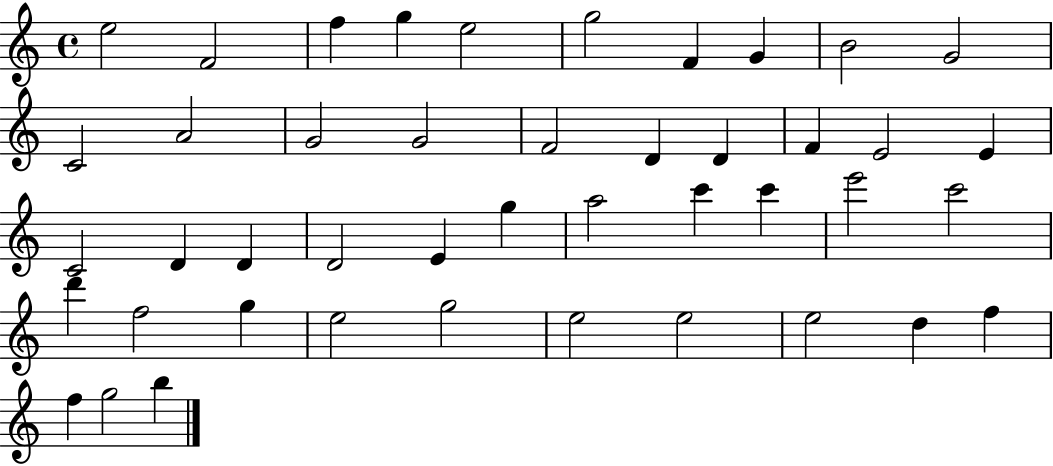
{
  \clef treble
  \time 4/4
  \defaultTimeSignature
  \key c \major
  e''2 f'2 | f''4 g''4 e''2 | g''2 f'4 g'4 | b'2 g'2 | \break c'2 a'2 | g'2 g'2 | f'2 d'4 d'4 | f'4 e'2 e'4 | \break c'2 d'4 d'4 | d'2 e'4 g''4 | a''2 c'''4 c'''4 | e'''2 c'''2 | \break d'''4 f''2 g''4 | e''2 g''2 | e''2 e''2 | e''2 d''4 f''4 | \break f''4 g''2 b''4 | \bar "|."
}